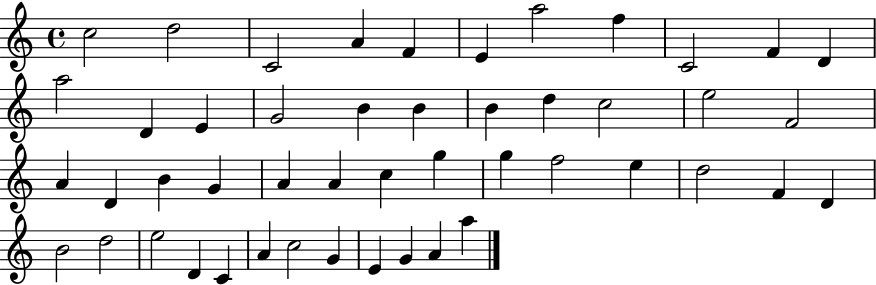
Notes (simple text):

C5/h D5/h C4/h A4/q F4/q E4/q A5/h F5/q C4/h F4/q D4/q A5/h D4/q E4/q G4/h B4/q B4/q B4/q D5/q C5/h E5/h F4/h A4/q D4/q B4/q G4/q A4/q A4/q C5/q G5/q G5/q F5/h E5/q D5/h F4/q D4/q B4/h D5/h E5/h D4/q C4/q A4/q C5/h G4/q E4/q G4/q A4/q A5/q